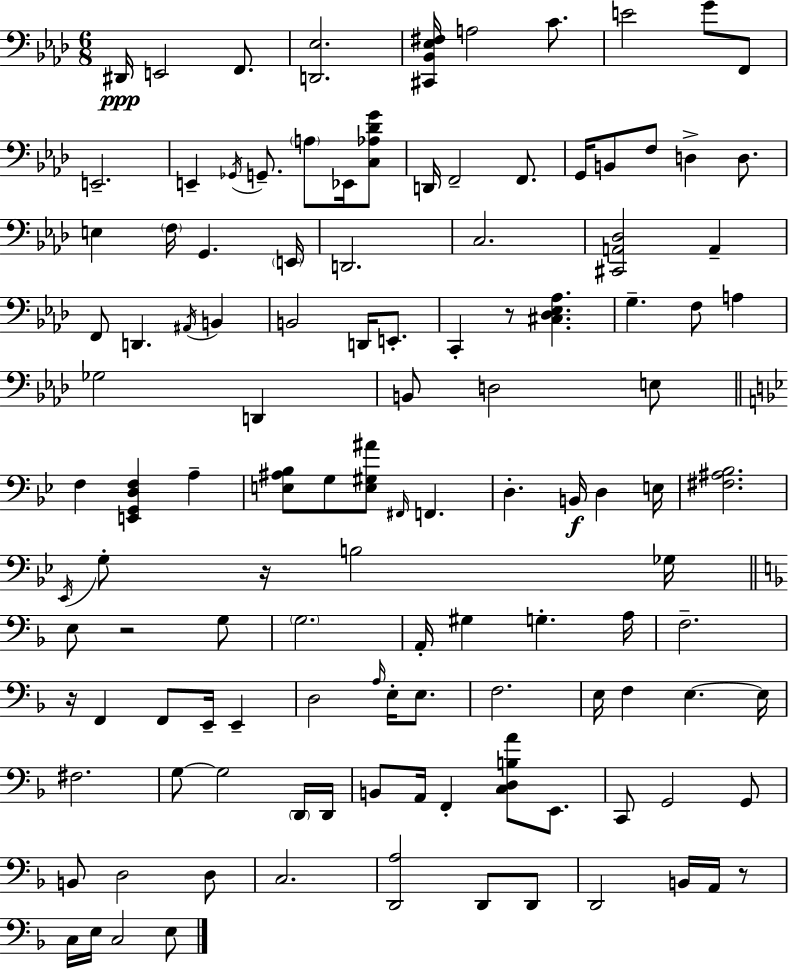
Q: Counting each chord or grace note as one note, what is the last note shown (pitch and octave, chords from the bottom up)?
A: E3